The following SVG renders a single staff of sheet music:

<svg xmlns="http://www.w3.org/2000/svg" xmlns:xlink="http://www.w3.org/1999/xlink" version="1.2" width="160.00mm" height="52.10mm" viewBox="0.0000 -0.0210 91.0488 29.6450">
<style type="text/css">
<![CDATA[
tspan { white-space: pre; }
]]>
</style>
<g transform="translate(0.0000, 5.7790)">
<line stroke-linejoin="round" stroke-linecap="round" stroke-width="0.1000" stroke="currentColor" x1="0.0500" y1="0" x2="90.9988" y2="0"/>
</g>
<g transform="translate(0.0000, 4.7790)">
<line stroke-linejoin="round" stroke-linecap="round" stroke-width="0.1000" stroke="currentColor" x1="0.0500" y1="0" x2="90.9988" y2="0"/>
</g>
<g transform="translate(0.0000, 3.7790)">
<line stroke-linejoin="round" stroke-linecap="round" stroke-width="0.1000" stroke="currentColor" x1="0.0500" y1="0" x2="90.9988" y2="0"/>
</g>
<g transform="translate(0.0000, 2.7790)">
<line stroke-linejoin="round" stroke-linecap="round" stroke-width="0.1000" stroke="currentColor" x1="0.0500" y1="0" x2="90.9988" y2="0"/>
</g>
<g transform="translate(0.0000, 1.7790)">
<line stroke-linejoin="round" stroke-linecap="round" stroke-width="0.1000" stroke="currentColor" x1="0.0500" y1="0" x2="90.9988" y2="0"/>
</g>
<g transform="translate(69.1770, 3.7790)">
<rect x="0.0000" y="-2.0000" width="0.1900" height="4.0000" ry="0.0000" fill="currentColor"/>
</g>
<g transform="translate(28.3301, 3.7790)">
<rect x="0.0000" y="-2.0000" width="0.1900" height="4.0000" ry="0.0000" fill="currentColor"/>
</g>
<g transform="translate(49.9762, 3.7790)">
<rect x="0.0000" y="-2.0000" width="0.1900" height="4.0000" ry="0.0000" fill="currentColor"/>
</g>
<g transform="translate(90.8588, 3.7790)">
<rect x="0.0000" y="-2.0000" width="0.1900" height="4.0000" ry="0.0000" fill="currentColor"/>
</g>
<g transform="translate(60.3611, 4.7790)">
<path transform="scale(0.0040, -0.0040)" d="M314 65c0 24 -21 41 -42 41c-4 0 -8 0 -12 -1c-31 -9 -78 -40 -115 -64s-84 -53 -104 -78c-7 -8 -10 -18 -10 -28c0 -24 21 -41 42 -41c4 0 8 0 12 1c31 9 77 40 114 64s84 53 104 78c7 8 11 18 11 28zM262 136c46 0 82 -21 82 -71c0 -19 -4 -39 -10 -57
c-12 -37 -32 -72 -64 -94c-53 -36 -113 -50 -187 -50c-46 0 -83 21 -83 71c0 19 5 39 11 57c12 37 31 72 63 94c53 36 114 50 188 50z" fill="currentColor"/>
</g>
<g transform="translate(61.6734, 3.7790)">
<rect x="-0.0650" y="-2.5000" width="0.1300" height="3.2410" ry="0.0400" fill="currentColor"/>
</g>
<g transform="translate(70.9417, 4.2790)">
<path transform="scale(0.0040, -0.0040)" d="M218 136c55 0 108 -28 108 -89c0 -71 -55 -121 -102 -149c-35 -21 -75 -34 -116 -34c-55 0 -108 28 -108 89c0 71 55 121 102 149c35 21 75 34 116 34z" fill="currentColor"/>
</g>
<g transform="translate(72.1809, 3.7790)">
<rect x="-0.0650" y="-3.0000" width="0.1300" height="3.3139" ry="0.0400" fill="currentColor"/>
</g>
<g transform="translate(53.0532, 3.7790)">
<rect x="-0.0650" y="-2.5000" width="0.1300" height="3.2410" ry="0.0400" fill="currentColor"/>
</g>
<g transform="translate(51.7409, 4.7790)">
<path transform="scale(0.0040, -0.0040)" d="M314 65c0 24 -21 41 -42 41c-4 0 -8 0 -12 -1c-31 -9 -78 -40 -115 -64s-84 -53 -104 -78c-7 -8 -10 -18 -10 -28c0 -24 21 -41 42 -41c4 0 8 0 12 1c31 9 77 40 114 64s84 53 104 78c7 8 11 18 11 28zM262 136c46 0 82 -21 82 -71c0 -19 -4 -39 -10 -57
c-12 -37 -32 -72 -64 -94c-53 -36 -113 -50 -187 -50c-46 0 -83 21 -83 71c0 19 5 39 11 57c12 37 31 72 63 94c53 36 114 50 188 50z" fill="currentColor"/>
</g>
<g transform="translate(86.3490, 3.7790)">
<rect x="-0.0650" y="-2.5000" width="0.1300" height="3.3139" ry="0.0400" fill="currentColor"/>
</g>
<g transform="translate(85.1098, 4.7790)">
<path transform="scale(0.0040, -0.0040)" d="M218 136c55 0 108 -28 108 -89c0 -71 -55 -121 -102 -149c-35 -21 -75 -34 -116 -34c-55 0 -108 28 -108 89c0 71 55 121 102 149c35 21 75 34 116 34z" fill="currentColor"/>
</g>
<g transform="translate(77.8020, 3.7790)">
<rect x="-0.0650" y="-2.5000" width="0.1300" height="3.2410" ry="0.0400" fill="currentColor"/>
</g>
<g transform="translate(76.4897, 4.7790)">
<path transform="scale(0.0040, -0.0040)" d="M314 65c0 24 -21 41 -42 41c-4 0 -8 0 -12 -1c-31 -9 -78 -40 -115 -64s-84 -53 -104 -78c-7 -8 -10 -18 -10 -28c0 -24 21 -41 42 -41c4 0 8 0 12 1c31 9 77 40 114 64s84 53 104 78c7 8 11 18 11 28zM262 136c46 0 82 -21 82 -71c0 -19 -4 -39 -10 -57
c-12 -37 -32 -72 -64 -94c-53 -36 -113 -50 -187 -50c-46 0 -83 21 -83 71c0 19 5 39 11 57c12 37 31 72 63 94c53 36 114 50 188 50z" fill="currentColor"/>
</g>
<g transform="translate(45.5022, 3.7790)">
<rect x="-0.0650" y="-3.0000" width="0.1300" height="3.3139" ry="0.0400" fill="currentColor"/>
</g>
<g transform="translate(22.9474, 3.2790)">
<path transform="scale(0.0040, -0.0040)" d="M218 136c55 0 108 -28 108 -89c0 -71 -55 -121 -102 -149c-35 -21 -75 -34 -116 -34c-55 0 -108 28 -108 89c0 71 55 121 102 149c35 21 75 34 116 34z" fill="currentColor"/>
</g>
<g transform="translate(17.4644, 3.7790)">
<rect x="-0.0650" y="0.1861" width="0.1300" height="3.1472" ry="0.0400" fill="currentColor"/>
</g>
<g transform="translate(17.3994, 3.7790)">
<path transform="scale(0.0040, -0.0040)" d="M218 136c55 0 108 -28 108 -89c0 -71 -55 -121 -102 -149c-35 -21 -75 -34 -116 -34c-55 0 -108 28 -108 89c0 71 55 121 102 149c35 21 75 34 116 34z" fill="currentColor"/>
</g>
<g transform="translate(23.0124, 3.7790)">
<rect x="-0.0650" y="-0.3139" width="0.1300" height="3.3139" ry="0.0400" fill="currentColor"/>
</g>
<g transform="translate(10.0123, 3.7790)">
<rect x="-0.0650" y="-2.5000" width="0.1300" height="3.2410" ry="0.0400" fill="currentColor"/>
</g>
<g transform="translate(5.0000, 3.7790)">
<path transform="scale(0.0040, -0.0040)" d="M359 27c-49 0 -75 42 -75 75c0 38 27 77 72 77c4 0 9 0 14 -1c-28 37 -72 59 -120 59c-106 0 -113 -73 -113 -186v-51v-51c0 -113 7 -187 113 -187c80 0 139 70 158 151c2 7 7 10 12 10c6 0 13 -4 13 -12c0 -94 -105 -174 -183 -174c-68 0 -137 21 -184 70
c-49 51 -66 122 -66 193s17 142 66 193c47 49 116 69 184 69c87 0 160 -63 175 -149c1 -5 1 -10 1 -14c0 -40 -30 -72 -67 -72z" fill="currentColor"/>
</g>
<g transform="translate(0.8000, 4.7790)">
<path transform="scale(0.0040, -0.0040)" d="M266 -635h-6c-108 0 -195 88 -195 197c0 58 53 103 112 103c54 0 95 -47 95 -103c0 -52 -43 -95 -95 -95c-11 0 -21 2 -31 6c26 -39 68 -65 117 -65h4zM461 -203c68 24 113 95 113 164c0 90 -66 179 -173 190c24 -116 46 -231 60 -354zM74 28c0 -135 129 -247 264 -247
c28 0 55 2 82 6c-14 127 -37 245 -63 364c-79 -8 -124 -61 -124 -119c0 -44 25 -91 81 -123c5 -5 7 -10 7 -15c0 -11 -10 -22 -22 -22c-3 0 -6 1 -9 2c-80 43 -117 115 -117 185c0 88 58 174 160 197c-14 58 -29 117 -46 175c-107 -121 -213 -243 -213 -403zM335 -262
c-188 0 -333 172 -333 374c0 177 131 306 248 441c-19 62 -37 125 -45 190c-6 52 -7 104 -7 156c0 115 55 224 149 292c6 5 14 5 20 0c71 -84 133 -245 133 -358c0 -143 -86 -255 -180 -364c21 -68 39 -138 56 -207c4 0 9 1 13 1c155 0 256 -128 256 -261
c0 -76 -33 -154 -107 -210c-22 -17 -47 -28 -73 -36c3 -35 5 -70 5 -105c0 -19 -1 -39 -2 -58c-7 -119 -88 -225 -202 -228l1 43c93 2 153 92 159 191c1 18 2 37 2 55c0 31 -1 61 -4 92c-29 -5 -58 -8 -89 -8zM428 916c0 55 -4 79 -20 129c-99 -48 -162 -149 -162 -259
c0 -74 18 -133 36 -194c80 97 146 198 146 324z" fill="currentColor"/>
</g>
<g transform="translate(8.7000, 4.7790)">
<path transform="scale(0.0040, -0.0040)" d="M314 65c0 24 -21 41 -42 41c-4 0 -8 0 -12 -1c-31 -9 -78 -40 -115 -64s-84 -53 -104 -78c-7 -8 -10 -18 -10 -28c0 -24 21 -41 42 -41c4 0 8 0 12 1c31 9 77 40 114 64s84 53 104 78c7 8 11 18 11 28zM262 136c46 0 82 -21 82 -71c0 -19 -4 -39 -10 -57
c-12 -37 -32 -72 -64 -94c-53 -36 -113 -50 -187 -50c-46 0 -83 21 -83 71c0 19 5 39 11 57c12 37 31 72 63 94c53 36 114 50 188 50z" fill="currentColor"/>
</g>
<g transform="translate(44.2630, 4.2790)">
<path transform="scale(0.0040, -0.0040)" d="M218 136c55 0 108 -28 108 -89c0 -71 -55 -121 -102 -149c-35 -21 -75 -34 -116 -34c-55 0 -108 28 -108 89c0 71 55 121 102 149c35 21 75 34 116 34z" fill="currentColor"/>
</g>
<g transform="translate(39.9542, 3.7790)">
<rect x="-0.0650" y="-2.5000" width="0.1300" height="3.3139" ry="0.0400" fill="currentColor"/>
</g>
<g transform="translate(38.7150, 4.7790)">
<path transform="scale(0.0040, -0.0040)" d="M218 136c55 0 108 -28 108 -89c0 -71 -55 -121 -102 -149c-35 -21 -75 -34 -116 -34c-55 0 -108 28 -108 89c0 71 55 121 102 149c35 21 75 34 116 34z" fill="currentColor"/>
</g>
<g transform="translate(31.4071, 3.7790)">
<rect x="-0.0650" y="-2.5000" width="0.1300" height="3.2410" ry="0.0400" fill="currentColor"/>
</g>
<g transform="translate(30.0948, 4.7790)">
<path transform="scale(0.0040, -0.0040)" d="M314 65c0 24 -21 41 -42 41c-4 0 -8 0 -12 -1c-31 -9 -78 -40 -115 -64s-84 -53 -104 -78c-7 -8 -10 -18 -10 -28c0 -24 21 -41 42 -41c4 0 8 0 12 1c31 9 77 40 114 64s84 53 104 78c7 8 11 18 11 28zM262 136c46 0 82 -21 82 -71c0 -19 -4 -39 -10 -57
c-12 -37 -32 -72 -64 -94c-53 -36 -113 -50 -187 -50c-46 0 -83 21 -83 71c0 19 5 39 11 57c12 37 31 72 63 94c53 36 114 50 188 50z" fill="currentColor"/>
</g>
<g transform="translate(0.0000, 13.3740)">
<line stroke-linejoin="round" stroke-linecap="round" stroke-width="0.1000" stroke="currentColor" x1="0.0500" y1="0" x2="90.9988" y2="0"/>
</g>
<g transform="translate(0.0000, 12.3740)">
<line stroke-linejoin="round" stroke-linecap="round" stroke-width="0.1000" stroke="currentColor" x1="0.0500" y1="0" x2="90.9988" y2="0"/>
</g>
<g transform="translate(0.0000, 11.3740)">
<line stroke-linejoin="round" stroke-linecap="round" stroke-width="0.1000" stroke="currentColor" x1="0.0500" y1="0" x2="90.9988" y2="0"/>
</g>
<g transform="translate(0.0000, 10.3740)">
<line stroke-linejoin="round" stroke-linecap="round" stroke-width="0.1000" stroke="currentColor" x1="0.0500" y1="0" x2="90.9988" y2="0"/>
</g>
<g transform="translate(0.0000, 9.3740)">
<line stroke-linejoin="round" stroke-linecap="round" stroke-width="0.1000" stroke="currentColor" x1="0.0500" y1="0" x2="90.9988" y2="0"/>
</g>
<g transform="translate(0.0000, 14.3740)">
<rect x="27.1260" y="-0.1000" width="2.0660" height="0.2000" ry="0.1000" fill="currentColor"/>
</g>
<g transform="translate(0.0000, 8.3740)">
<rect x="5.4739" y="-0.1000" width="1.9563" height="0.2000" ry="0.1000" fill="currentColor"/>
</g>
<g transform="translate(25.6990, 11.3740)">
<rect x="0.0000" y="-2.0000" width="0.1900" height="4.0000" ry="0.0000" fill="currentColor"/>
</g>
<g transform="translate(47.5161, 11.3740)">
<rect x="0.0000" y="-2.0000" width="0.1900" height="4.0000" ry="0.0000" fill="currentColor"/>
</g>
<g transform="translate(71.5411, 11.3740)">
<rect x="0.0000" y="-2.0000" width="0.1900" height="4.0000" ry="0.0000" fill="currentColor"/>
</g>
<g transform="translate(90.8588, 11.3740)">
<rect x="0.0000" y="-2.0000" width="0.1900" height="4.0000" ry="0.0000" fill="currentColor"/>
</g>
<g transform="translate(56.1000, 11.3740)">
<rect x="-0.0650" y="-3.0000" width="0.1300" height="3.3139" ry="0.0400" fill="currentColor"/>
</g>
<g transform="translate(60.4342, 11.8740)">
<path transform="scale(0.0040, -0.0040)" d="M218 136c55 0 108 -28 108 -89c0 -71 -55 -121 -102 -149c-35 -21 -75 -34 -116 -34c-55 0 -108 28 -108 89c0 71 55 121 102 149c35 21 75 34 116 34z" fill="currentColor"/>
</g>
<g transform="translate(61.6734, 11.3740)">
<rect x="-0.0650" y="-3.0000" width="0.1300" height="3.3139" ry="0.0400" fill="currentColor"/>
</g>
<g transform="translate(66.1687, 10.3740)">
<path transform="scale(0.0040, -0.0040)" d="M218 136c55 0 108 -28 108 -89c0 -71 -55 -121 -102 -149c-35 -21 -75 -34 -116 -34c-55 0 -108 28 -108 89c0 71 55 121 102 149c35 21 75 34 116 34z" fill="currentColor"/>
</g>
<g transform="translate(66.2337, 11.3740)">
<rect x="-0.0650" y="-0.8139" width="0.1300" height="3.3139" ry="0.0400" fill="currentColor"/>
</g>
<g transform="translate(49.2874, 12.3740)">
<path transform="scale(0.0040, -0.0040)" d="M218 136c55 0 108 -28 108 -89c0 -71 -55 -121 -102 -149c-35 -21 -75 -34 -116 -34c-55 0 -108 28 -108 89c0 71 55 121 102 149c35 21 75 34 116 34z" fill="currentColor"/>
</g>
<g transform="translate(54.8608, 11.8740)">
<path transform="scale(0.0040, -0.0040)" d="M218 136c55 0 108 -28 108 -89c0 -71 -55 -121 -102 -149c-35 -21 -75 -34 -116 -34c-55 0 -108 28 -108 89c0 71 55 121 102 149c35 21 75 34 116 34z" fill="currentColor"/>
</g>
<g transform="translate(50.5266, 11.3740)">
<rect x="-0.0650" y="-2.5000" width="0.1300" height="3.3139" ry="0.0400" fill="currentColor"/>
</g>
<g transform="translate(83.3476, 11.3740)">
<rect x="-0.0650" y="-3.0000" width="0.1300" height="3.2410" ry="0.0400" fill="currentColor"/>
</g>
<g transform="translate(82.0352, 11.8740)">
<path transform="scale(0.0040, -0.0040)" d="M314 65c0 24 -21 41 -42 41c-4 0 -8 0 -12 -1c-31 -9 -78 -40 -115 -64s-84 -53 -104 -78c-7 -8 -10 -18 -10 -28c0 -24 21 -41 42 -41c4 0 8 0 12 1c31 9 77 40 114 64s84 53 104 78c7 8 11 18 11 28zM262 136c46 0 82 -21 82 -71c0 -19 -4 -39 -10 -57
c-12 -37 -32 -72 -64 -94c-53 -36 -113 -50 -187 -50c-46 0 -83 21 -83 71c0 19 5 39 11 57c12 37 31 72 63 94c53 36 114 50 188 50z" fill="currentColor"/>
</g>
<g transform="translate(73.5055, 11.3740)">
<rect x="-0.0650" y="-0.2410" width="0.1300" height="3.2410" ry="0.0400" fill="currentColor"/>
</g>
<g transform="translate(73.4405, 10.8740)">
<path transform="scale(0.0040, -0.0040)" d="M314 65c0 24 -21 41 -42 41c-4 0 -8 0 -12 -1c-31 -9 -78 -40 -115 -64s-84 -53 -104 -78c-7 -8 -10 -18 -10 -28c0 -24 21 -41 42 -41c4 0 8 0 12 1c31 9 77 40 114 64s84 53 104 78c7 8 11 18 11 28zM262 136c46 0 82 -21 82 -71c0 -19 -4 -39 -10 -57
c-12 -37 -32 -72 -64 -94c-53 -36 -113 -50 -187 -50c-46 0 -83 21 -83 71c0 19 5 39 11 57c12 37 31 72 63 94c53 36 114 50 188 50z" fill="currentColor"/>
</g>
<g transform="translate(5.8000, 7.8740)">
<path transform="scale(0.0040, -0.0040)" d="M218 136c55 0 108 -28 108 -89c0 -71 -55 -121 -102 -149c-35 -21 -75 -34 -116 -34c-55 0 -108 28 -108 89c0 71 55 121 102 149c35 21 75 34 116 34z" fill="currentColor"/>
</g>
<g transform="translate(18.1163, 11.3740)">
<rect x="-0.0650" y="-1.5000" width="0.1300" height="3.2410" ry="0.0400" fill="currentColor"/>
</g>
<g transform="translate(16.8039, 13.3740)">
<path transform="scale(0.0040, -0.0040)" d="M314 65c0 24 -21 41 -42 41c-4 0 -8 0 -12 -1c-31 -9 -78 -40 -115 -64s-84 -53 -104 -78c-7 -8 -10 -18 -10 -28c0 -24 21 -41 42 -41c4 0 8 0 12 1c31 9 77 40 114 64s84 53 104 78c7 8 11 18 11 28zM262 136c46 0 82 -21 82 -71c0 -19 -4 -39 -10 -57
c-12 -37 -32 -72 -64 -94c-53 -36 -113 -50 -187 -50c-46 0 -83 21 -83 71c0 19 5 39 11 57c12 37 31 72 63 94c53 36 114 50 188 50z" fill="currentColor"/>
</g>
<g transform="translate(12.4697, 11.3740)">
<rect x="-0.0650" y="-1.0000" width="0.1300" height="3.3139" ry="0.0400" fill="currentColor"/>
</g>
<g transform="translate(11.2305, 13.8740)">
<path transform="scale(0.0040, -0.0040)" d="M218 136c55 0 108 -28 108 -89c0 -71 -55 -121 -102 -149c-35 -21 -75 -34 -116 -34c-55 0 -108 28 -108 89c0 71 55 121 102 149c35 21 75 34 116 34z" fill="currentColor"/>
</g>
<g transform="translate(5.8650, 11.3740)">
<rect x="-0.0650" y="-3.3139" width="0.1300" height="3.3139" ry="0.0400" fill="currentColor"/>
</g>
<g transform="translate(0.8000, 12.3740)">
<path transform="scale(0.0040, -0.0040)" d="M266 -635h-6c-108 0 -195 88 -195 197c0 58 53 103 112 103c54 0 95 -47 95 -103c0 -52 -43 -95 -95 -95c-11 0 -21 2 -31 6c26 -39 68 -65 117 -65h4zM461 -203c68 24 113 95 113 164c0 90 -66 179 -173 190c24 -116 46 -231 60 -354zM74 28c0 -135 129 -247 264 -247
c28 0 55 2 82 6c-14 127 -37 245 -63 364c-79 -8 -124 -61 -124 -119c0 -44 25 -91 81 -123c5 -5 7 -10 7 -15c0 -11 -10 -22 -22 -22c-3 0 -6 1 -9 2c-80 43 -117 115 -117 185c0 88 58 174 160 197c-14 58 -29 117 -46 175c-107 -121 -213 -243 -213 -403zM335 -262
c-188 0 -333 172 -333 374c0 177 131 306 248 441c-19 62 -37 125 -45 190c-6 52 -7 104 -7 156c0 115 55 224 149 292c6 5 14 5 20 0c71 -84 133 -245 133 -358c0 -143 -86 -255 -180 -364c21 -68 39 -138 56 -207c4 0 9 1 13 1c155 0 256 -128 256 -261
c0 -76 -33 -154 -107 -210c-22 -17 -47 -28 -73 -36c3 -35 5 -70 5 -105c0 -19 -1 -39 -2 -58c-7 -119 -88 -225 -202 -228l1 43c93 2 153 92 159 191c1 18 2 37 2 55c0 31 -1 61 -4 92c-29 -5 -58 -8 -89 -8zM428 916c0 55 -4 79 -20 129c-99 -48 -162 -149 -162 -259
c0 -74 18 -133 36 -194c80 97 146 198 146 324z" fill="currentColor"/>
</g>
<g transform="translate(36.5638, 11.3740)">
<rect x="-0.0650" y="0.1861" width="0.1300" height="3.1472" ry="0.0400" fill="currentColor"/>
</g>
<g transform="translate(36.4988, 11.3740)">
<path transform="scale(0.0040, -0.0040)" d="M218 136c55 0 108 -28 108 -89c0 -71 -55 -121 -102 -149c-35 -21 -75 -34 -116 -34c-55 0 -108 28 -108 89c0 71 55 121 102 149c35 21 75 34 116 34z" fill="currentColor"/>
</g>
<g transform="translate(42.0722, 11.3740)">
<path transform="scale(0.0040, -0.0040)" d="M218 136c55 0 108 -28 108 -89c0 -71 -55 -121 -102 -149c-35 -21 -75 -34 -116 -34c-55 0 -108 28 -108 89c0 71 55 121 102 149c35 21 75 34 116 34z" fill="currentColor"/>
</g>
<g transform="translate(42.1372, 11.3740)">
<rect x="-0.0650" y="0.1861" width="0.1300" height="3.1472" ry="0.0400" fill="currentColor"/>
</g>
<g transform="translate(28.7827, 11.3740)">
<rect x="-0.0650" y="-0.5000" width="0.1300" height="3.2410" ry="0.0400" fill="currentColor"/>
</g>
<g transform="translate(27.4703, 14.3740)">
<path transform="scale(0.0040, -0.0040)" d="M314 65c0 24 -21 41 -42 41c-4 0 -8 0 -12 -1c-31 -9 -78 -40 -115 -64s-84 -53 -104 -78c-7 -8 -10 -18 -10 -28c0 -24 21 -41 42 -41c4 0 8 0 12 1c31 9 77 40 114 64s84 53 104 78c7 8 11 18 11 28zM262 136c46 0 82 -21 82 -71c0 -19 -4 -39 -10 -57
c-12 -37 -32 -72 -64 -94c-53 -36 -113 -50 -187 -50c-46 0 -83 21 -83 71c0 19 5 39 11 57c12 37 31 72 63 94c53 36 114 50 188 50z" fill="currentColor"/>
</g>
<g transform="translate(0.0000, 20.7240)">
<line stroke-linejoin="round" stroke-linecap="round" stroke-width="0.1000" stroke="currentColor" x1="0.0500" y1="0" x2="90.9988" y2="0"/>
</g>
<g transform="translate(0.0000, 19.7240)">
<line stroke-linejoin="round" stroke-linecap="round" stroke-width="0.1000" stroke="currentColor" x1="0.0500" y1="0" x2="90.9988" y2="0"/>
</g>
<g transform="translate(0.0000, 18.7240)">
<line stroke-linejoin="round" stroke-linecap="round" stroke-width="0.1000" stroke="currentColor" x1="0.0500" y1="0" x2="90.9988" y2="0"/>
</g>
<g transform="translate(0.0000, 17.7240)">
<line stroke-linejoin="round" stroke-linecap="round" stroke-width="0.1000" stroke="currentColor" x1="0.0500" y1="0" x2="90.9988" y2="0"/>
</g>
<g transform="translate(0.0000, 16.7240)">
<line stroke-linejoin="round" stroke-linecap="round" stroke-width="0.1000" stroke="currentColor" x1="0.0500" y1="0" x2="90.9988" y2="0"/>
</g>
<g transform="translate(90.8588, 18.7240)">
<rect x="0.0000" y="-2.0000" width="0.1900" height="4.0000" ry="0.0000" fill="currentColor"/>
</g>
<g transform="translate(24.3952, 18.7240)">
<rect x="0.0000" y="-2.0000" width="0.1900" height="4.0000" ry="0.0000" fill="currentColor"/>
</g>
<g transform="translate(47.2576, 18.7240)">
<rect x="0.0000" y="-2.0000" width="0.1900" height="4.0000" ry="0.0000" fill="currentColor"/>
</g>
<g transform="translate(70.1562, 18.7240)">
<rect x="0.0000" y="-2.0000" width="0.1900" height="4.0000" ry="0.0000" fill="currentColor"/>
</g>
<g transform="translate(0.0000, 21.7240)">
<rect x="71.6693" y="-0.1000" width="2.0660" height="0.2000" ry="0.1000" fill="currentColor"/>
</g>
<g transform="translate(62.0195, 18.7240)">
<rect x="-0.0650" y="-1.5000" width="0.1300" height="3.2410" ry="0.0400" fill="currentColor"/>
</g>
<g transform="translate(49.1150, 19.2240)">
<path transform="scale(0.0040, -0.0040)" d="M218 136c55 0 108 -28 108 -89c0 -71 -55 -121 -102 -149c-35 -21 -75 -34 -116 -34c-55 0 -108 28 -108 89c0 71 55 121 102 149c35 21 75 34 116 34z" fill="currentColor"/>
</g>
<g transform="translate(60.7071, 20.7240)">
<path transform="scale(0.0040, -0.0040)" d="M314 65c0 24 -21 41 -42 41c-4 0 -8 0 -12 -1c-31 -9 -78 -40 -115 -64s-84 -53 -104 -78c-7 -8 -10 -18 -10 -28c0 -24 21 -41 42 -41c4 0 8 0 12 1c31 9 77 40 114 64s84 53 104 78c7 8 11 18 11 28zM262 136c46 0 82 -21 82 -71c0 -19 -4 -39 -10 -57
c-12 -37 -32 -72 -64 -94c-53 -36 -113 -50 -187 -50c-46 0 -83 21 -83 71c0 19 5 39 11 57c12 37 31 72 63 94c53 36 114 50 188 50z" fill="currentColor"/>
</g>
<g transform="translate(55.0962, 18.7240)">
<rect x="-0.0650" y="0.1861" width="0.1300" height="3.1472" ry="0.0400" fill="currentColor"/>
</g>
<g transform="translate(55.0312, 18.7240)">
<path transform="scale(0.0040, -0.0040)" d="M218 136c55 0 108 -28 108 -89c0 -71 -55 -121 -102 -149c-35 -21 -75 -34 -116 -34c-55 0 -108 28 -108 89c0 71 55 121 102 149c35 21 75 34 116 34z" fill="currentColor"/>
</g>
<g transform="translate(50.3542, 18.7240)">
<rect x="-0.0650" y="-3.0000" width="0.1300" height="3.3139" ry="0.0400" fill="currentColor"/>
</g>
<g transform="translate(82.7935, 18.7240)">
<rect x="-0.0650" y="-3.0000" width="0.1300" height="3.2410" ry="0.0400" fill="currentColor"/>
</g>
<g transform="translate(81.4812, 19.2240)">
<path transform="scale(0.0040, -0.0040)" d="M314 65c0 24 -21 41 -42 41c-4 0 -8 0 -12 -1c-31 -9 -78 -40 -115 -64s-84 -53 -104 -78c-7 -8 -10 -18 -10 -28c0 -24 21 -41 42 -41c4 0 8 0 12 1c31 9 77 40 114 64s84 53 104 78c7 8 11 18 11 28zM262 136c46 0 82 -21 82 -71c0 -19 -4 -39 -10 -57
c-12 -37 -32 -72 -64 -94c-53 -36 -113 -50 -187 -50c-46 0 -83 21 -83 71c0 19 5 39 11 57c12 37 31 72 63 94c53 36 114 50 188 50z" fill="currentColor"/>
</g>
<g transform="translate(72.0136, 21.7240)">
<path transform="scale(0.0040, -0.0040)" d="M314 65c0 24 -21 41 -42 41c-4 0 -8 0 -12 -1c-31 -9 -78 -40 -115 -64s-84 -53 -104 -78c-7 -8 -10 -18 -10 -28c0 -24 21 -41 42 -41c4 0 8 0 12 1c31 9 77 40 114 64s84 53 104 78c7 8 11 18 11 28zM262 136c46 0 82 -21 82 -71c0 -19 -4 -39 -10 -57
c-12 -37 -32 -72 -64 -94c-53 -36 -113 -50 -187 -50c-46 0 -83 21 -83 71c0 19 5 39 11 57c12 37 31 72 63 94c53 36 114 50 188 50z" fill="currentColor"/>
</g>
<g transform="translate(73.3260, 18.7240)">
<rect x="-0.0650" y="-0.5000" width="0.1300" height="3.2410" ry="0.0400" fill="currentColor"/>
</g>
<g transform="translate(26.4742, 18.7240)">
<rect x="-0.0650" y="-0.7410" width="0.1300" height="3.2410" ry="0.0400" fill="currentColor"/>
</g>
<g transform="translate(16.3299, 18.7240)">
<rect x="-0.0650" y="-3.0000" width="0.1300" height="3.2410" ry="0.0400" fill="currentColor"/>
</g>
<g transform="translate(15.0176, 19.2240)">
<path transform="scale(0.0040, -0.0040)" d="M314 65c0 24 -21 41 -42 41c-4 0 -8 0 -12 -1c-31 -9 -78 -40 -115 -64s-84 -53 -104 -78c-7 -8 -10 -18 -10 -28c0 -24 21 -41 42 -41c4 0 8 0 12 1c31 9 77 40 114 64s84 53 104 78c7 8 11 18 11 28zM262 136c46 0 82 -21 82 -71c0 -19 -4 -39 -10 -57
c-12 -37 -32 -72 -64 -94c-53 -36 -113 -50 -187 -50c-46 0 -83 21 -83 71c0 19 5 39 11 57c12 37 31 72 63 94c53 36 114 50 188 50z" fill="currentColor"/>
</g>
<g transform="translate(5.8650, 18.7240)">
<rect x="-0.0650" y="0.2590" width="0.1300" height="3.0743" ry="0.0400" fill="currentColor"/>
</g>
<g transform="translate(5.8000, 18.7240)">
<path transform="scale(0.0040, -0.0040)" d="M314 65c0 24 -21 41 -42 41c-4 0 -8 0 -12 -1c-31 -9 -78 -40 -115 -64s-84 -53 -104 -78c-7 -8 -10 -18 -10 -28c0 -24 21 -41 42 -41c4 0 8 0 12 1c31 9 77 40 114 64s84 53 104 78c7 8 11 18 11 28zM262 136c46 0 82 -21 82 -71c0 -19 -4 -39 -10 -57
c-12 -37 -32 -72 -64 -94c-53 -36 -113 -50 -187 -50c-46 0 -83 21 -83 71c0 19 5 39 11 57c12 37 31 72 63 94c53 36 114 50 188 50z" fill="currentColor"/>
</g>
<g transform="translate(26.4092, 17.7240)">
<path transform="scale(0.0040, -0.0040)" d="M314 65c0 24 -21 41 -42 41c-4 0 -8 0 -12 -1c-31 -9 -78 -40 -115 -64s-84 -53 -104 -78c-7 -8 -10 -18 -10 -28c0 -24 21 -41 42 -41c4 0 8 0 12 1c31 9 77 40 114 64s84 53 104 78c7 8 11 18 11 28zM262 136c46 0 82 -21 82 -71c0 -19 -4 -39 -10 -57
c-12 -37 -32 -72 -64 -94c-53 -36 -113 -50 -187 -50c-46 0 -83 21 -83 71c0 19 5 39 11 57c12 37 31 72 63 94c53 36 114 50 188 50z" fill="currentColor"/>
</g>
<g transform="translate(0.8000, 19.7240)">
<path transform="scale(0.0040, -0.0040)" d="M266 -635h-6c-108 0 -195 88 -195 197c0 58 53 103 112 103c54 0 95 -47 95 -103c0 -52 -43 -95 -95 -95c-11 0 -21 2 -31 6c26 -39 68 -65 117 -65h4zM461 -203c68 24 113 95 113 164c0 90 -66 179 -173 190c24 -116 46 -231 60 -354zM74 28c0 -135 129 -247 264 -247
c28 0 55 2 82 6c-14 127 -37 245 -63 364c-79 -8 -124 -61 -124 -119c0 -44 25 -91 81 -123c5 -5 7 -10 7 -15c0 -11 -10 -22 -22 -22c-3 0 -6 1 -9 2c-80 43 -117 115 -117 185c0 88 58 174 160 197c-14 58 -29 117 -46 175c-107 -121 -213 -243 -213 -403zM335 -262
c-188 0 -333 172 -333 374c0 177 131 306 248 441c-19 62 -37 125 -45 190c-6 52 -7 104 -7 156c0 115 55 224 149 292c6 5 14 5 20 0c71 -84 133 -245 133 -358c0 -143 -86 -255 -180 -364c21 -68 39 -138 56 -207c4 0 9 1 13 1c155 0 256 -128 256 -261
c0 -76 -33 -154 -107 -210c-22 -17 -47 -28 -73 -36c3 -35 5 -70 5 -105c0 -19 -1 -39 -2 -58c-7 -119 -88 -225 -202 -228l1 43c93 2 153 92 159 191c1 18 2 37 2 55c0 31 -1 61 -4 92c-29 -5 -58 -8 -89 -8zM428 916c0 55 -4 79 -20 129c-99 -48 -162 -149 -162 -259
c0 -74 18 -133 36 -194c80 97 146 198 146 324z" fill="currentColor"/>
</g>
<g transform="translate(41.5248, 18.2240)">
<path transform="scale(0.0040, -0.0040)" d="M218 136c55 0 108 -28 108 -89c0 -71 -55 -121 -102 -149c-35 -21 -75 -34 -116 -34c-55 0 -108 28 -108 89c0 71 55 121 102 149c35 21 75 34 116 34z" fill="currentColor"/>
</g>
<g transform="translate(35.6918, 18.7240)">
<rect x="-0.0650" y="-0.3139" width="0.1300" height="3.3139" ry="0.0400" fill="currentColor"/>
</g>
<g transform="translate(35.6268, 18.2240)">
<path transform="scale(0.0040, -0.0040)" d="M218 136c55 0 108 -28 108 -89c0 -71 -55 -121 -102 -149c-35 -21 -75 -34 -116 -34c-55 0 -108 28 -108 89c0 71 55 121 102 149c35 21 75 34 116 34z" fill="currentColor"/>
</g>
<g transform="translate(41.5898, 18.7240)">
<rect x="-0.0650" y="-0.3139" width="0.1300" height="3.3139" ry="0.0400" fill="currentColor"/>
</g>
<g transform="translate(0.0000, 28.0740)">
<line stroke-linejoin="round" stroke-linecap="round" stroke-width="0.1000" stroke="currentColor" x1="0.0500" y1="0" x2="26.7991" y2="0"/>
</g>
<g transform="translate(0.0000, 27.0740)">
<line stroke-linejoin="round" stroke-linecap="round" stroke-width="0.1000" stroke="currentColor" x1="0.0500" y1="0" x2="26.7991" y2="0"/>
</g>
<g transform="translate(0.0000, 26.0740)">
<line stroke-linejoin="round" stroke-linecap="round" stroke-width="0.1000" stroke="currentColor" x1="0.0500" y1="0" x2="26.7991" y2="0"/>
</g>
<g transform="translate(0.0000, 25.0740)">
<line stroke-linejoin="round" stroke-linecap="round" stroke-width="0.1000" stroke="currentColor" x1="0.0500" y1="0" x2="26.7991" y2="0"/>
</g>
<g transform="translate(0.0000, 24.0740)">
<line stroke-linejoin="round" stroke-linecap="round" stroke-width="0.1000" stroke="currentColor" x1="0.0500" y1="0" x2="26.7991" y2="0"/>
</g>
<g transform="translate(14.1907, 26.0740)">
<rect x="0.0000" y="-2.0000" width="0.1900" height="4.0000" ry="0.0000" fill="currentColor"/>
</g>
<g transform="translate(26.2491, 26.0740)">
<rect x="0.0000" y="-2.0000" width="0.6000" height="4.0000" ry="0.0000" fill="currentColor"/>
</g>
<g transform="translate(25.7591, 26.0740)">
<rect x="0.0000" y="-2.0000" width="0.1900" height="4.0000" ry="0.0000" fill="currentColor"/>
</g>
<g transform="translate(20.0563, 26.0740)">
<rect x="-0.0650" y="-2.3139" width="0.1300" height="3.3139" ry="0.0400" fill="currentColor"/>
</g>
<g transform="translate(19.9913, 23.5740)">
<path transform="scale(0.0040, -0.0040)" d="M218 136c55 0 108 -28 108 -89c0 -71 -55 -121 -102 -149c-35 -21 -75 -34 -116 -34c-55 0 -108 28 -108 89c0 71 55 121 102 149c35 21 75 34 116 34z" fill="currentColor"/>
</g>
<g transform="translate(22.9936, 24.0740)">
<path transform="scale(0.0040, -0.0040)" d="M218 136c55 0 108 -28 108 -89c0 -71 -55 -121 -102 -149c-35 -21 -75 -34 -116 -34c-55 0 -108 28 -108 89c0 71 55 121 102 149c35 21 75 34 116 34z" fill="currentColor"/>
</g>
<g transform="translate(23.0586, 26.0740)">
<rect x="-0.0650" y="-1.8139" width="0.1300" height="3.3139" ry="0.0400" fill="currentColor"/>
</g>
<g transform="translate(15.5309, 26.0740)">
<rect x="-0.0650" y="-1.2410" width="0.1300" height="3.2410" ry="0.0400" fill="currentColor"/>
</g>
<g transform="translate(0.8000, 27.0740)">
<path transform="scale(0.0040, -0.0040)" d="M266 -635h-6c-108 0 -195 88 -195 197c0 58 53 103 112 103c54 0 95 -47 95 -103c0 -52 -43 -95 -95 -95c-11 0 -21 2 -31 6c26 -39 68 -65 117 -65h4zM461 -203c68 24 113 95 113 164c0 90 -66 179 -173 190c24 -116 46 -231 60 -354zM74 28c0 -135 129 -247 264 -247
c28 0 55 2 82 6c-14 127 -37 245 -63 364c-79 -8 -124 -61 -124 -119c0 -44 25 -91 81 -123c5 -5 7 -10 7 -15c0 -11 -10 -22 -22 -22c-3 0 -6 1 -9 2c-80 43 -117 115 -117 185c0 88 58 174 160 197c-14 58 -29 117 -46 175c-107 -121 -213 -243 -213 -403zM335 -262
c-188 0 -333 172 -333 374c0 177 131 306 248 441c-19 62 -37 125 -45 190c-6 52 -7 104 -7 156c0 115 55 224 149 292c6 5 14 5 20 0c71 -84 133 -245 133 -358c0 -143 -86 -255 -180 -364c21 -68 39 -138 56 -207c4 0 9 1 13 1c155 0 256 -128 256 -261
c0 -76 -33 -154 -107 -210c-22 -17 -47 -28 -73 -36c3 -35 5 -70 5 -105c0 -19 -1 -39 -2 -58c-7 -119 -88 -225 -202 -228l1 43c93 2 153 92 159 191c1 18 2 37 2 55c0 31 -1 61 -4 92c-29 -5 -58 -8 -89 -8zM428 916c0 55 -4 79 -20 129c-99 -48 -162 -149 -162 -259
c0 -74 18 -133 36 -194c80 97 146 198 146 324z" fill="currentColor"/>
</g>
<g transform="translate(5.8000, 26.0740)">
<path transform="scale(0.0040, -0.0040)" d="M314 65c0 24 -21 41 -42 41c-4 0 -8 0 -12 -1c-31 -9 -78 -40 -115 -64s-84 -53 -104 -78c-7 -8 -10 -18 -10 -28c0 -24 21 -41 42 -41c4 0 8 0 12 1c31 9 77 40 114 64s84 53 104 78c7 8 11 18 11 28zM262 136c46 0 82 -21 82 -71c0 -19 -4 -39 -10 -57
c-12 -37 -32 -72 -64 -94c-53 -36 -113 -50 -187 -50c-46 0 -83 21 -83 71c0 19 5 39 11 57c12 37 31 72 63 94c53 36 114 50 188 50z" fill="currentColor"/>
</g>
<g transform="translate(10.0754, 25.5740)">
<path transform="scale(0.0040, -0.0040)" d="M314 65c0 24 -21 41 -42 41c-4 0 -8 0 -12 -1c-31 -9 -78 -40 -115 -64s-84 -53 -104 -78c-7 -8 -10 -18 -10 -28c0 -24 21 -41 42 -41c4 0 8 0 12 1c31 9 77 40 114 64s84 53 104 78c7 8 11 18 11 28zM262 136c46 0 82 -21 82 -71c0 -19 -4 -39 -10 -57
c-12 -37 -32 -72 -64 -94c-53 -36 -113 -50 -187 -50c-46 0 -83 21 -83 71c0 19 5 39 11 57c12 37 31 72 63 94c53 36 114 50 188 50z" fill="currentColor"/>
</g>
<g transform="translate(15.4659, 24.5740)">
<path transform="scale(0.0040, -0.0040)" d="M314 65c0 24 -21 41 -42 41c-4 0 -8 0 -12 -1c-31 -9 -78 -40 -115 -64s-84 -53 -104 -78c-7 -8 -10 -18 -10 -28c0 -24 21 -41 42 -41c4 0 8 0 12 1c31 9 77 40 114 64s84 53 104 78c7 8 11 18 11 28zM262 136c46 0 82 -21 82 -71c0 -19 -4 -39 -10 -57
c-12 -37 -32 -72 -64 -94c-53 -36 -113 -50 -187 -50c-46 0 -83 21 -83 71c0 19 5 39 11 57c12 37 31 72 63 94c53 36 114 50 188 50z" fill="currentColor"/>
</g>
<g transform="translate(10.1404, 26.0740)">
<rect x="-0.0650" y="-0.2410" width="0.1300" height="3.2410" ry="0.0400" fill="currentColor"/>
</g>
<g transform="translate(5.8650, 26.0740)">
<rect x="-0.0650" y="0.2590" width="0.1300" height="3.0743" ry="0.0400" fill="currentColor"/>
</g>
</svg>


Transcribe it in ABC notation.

X:1
T:
M:C
L:1/8
K:C
G4 B2 c2 | G4 G2 A2 | G4 G4 | A2 G4 G2 |
b2 D2 E4 | C4 B2 B2 | G2 A2 A2 d2 | c4 A4 |
B4 A4 | d4 c2 c2 | A2 B2 E4 | C4 A4 |
B4 c4 | e4 g2 f2 |]